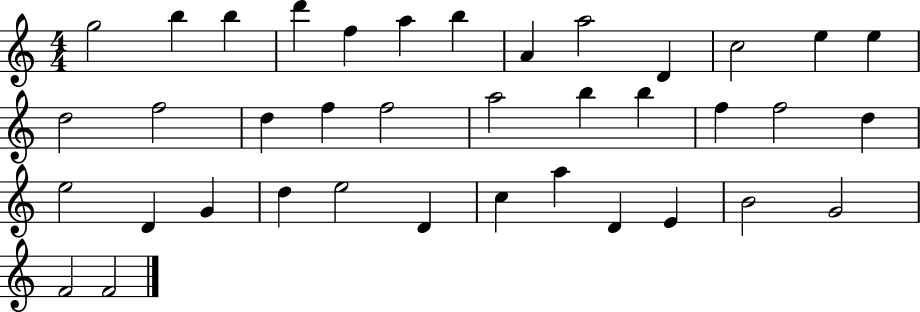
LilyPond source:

{
  \clef treble
  \numericTimeSignature
  \time 4/4
  \key c \major
  g''2 b''4 b''4 | d'''4 f''4 a''4 b''4 | a'4 a''2 d'4 | c''2 e''4 e''4 | \break d''2 f''2 | d''4 f''4 f''2 | a''2 b''4 b''4 | f''4 f''2 d''4 | \break e''2 d'4 g'4 | d''4 e''2 d'4 | c''4 a''4 d'4 e'4 | b'2 g'2 | \break f'2 f'2 | \bar "|."
}